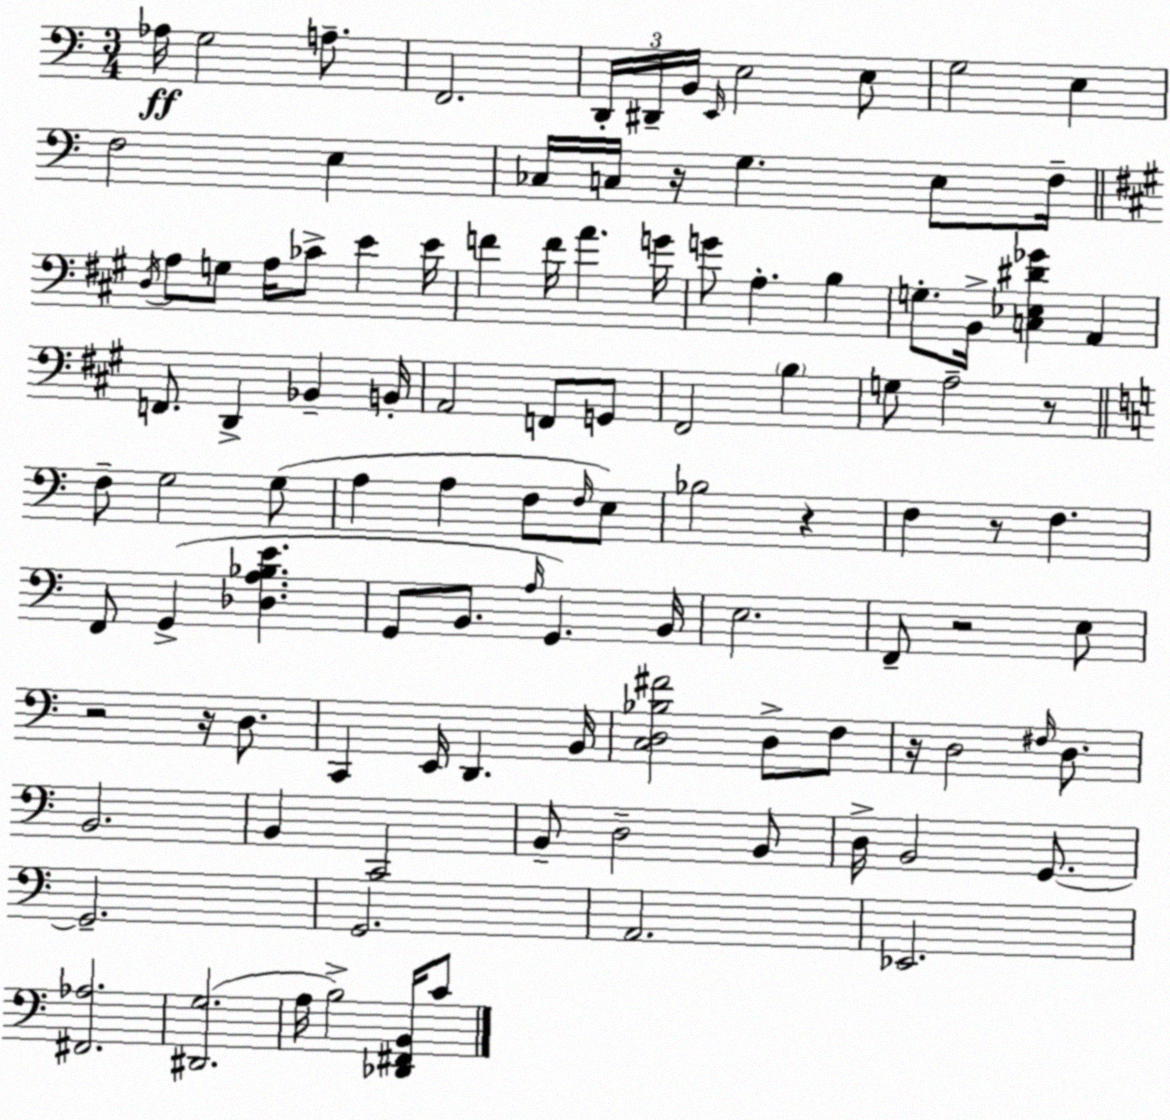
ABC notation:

X:1
T:
M:3/4
L:1/8
K:C clef=bass
!ff!_A,/2 G,4 !tenuto!=A,3/2 | F,,6 | (3.D,,/2 !tenuto!^D,,/2 B,,/2 {E,,/2} E,4 E, | G,4 E,2 |
F,4 E,2 | _C,/2 =C,/2 z/2 G,3 E, !tenuto!F,/2 ||
K:A clef=bass
{/D,/2} A, =G, A,/2 !accent!_C E2 E/2 | =F2 =F/2 A3 =G/2 | =G .A,3 B,2 | .=G,3/2 !accent!B,,/2 [=C,_E,^D_G]2 A,,2 |
=F,,3/2 !accent!D,,2 !tenuto!_B,,2 .=B,,/2 | A,,4 =F,, =G,, | F,,4 B,2 | =G, !tenuto!A,4 z ||
K:Am clef=bass
!tenuto!F, G,4 (G, | A,2 A,2 F, {F,/2} E,) | _B,4 z2 | F,2 z F,3 |
F,, (!accent!G,,2 [_D,A,_B,E]3 | G,, B,,3/2 {A,/2} G,,3) B,,/2 | E,6 | !tenuto!F,, z4 E, |
z4 z/2 D,3/2 | C,,2 E,,/2 D,,3 B,,/2 | [C,D,_B,^F]4 !accent!D, =F, | z/2 D,4 {^F,/2} D,3/2 |
B,,6 | B,,2 C,,4 | !tenuto!B,, !tenuto!D,4 B,, | !accent!D,/2 B,,4 G,,3/2- |
!tenuto!G,,6 | G,,6 | A,,6 | _E,,6 |
[^F,,_A,]6 | ([^D,,G,]6 | A,/2 !accent!B,4) [_D,,^F,,B,,]/2 C |]